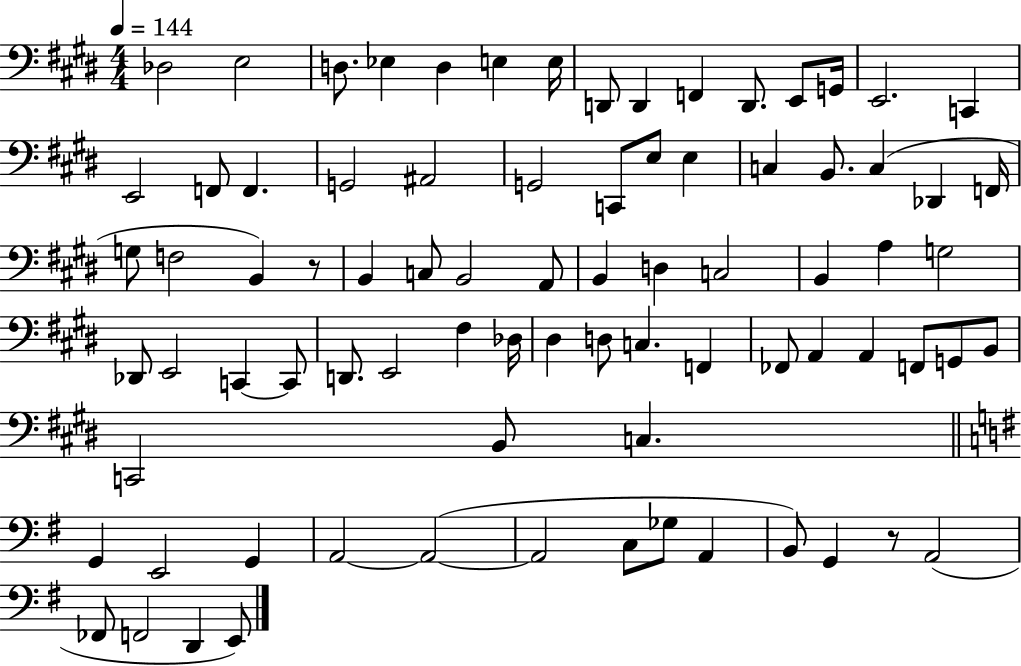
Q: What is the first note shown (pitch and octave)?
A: Db3